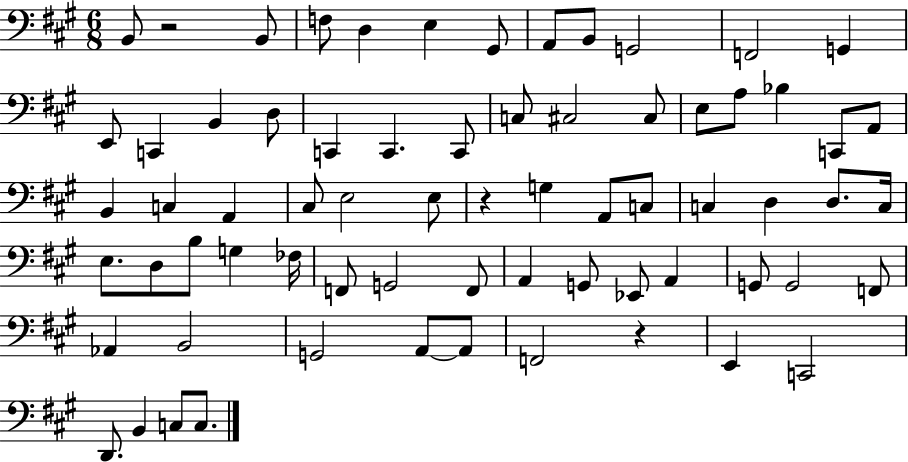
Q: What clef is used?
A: bass